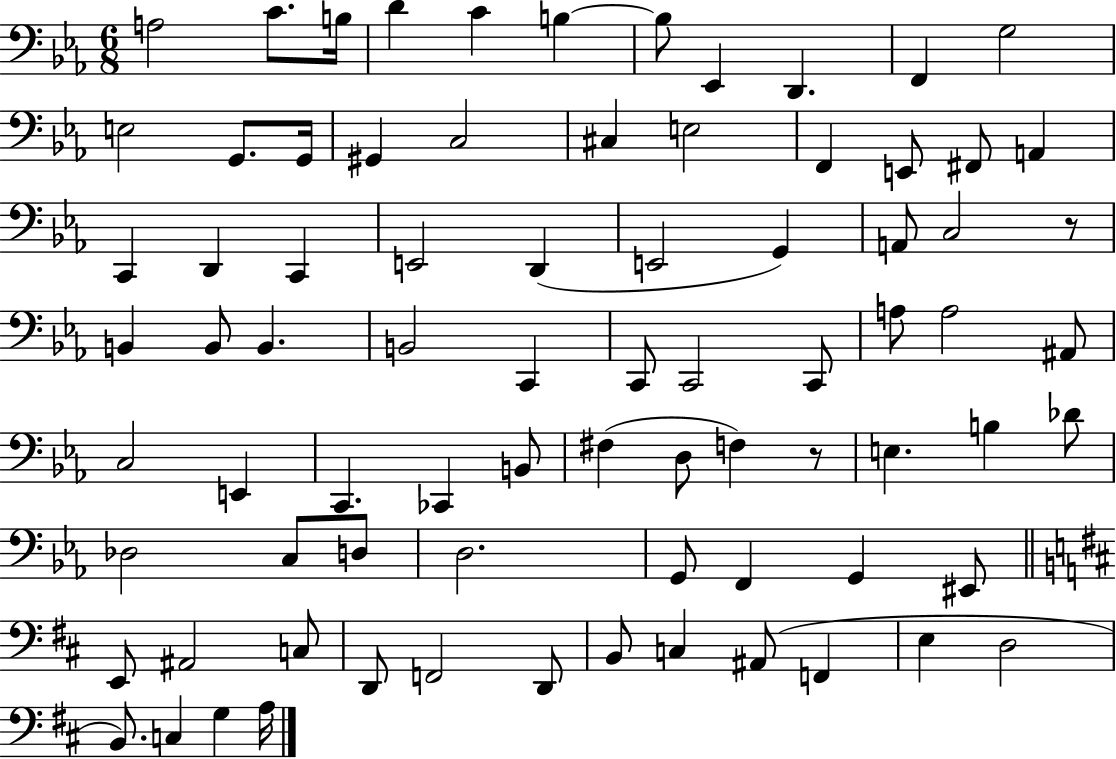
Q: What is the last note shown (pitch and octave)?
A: A3